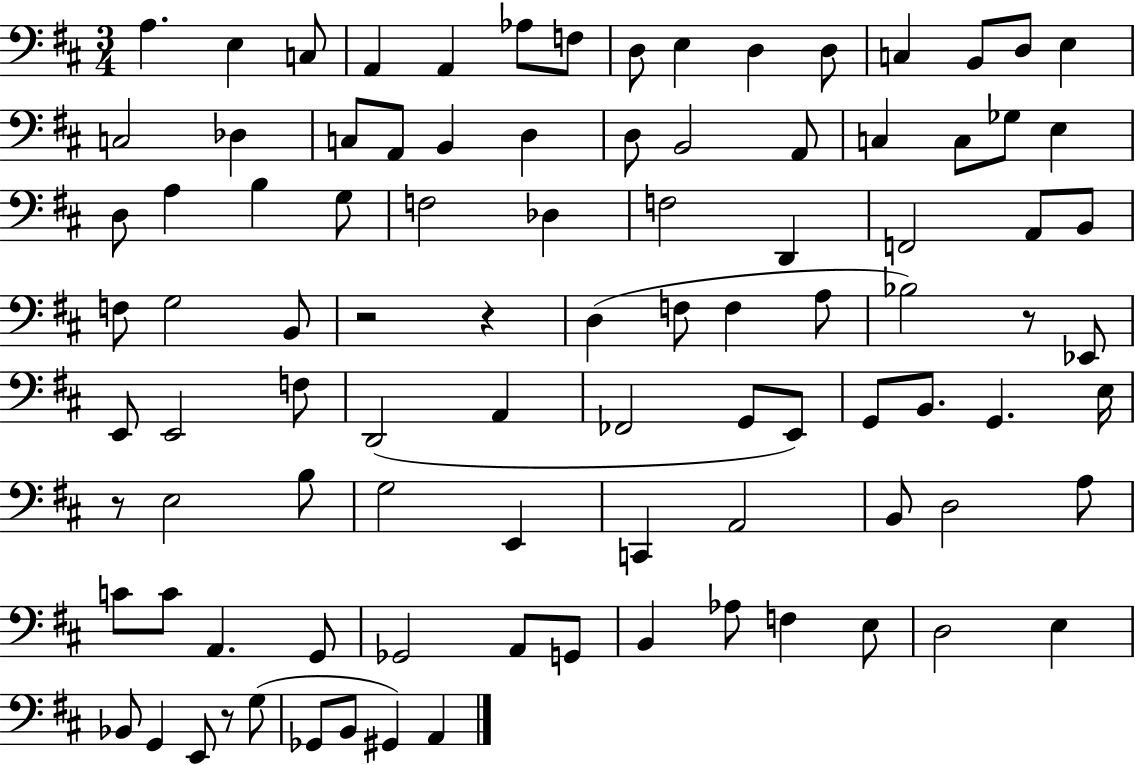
A3/q. E3/q C3/e A2/q A2/q Ab3/e F3/e D3/e E3/q D3/q D3/e C3/q B2/e D3/e E3/q C3/h Db3/q C3/e A2/e B2/q D3/q D3/e B2/h A2/e C3/q C3/e Gb3/e E3/q D3/e A3/q B3/q G3/e F3/h Db3/q F3/h D2/q F2/h A2/e B2/e F3/e G3/h B2/e R/h R/q D3/q F3/e F3/q A3/e Bb3/h R/e Eb2/e E2/e E2/h F3/e D2/h A2/q Fb2/h G2/e E2/e G2/e B2/e. G2/q. E3/s R/e E3/h B3/e G3/h E2/q C2/q A2/h B2/e D3/h A3/e C4/e C4/e A2/q. G2/e Gb2/h A2/e G2/e B2/q Ab3/e F3/q E3/e D3/h E3/q Bb2/e G2/q E2/e R/e G3/e Gb2/e B2/e G#2/q A2/q